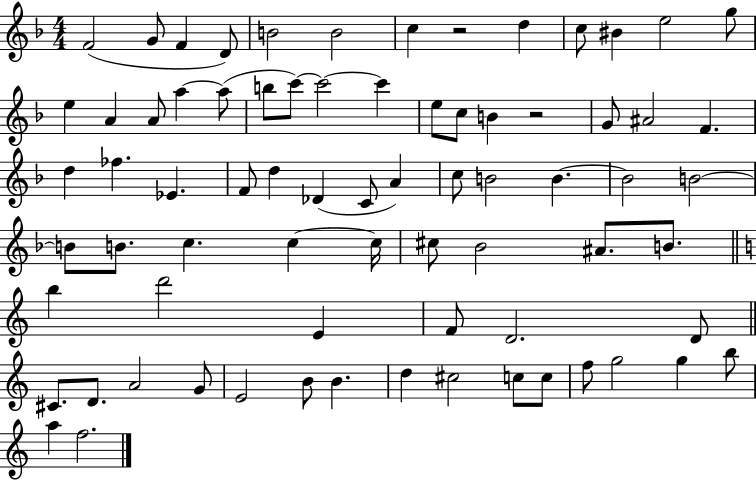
F4/h G4/e F4/q D4/e B4/h B4/h C5/q R/h D5/q C5/e B#4/q E5/h G5/e E5/q A4/q A4/e A5/q A5/e B5/e C6/e C6/h C6/q E5/e C5/e B4/q R/h G4/e A#4/h F4/q. D5/q Fb5/q. Eb4/q. F4/e D5/q Db4/q C4/e A4/q C5/e B4/h B4/q. B4/h B4/h B4/e B4/e. C5/q. C5/q C5/s C#5/e Bb4/h A#4/e. B4/e. B5/q D6/h E4/q F4/e D4/h. D4/e C#4/e. D4/e. A4/h G4/e E4/h B4/e B4/q. D5/q C#5/h C5/e C5/e F5/e G5/h G5/q B5/e A5/q F5/h.